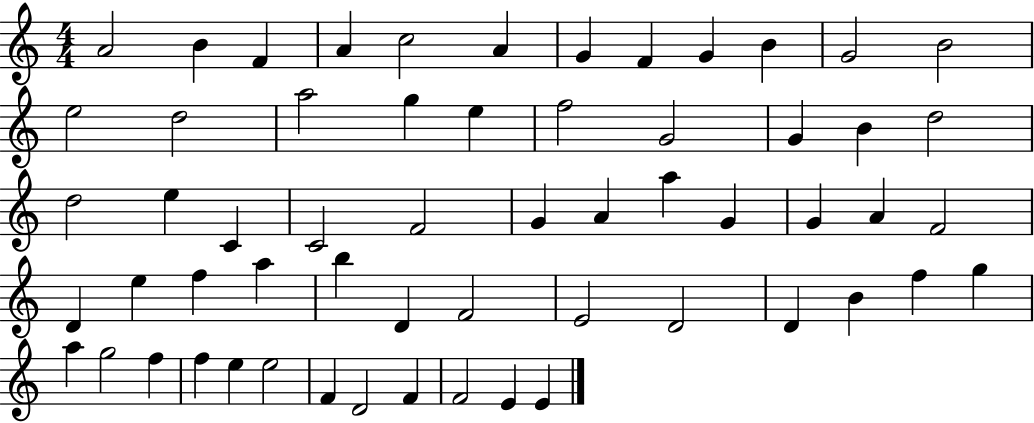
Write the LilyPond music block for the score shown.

{
  \clef treble
  \numericTimeSignature
  \time 4/4
  \key c \major
  a'2 b'4 f'4 | a'4 c''2 a'4 | g'4 f'4 g'4 b'4 | g'2 b'2 | \break e''2 d''2 | a''2 g''4 e''4 | f''2 g'2 | g'4 b'4 d''2 | \break d''2 e''4 c'4 | c'2 f'2 | g'4 a'4 a''4 g'4 | g'4 a'4 f'2 | \break d'4 e''4 f''4 a''4 | b''4 d'4 f'2 | e'2 d'2 | d'4 b'4 f''4 g''4 | \break a''4 g''2 f''4 | f''4 e''4 e''2 | f'4 d'2 f'4 | f'2 e'4 e'4 | \break \bar "|."
}